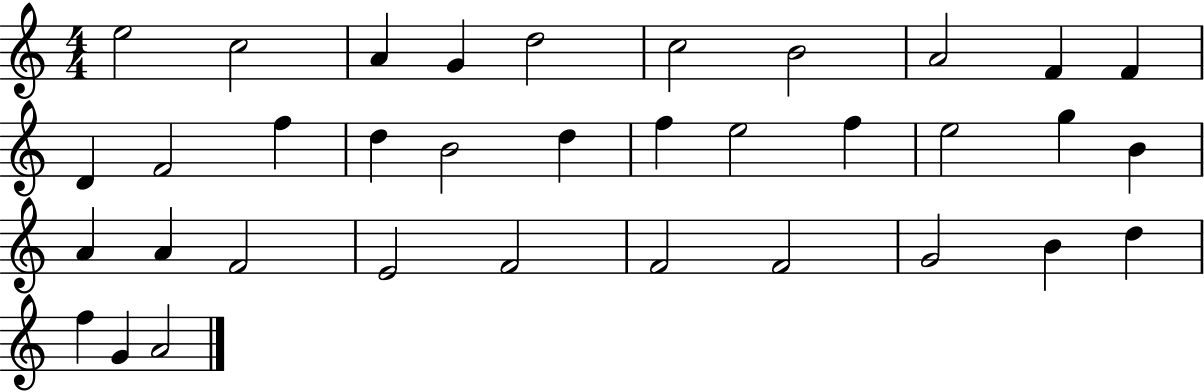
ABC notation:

X:1
T:
M:4/4
L:1/8
K:C
e4 c4 | A2 G2 d4 | c4 B4 | A4 F2 F2 |
D2 F4 f2 | d2 B4 d2 | f2 e4 f2 | e4 g2 B2 |
A2 A2 F4 | E4 F4 | F4 F4 | G4 B2 d2 |
f2 G2 A4 |]